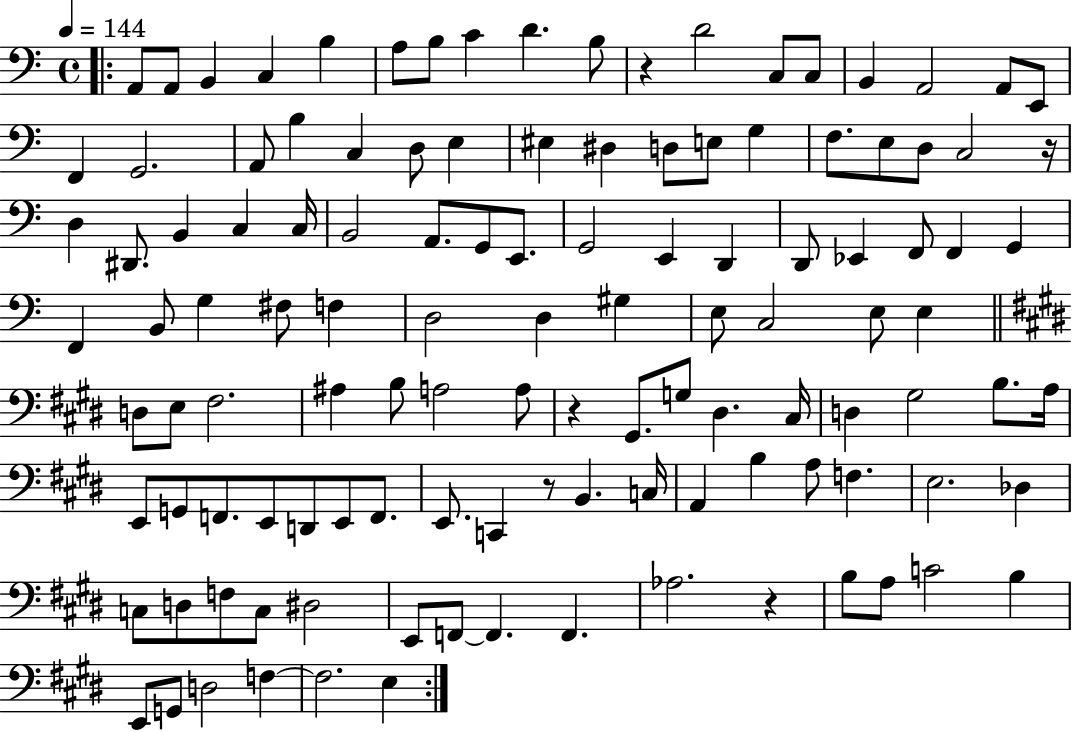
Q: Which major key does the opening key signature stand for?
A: C major